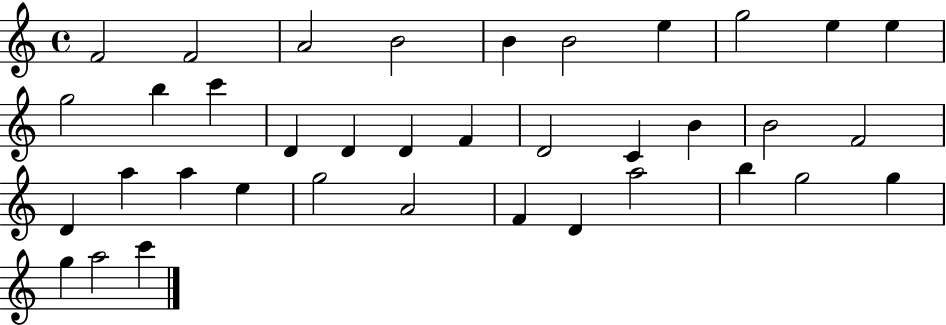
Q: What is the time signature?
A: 4/4